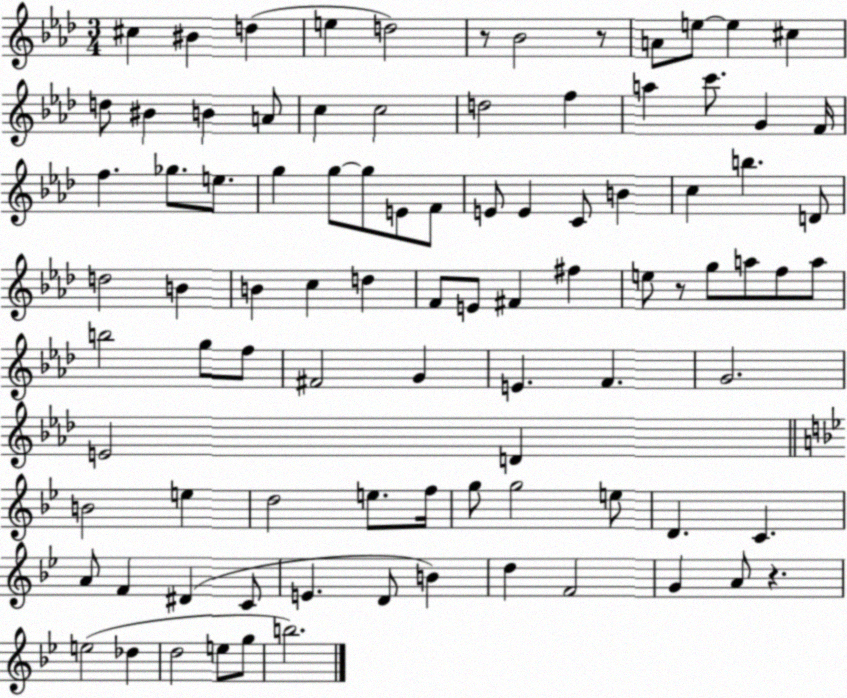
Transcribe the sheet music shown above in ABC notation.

X:1
T:
M:3/4
L:1/8
K:Ab
^c2 ^B2 (=d2 | =e2 =d4) | z B4 z | =A =e- =e2 ^c2 |
=d ^B2 =B2 =A | c2 c4 | =d4 f2 | =a2 c'3/2 G2 F/2 |
f3 _g3/2 =e3/2 | g2 g- g =E F | =E =E2 C =B2 | c2 =b3 =D |
=d4 =B2 | =B2 c2 =d2 | F =E ^F2 ^f2 | =e z g =a f =a |
=b4 g f | ^F4 G2 | =E3 F3 | G6 |
=E4 =D2 ||
K:Bb
=B4 =e2 | d4 =e3/2 f/2 | g g4 =e | D3 C3 |
A F2 (^D2 C | =E3 D =B2) | d2 F4 | G2 A z3 |
(=e4 _d2 | d4 =e g | =b6) |]